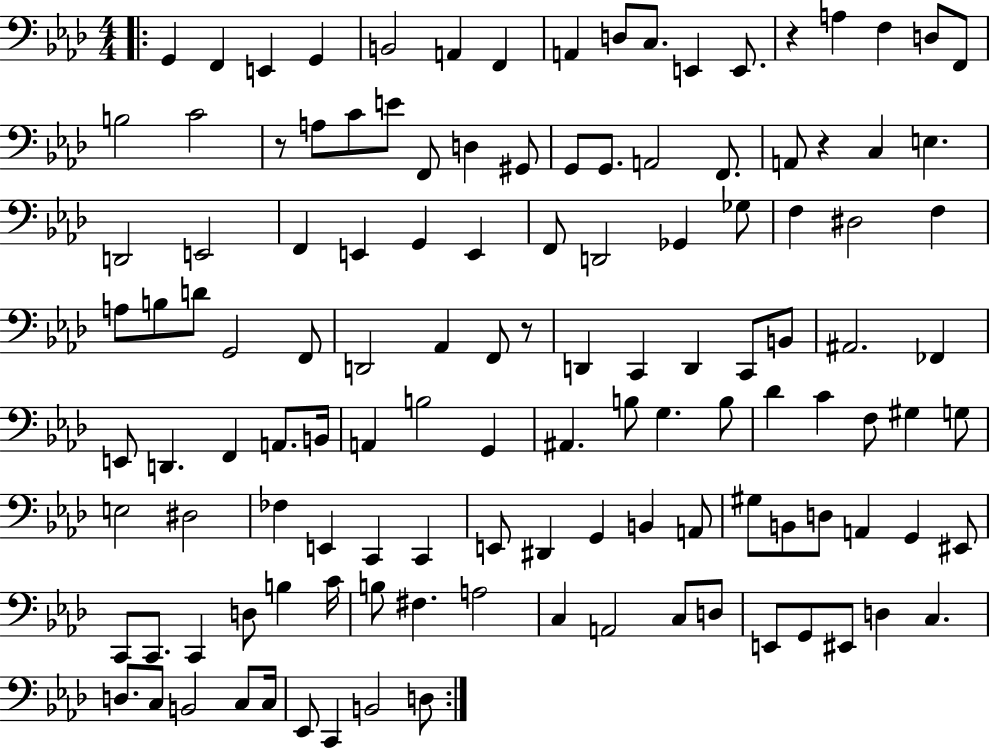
G2/q F2/q E2/q G2/q B2/h A2/q F2/q A2/q D3/e C3/e. E2/q E2/e. R/q A3/q F3/q D3/e F2/e B3/h C4/h R/e A3/e C4/e E4/e F2/e D3/q G#2/e G2/e G2/e. A2/h F2/e. A2/e R/q C3/q E3/q. D2/h E2/h F2/q E2/q G2/q E2/q F2/e D2/h Gb2/q Gb3/e F3/q D#3/h F3/q A3/e B3/e D4/e G2/h F2/e D2/h Ab2/q F2/e R/e D2/q C2/q D2/q C2/e B2/e A#2/h. Fb2/q E2/e D2/q. F2/q A2/e. B2/s A2/q B3/h G2/q A#2/q. B3/e G3/q. B3/e Db4/q C4/q F3/e G#3/q G3/e E3/h D#3/h Fb3/q E2/q C2/q C2/q E2/e D#2/q G2/q B2/q A2/e G#3/e B2/e D3/e A2/q G2/q E#2/e C2/e C2/e. C2/q D3/e B3/q C4/s B3/e F#3/q. A3/h C3/q A2/h C3/e D3/e E2/e G2/e E#2/e D3/q C3/q. D3/e. C3/e B2/h C3/e C3/s Eb2/e C2/q B2/h D3/e